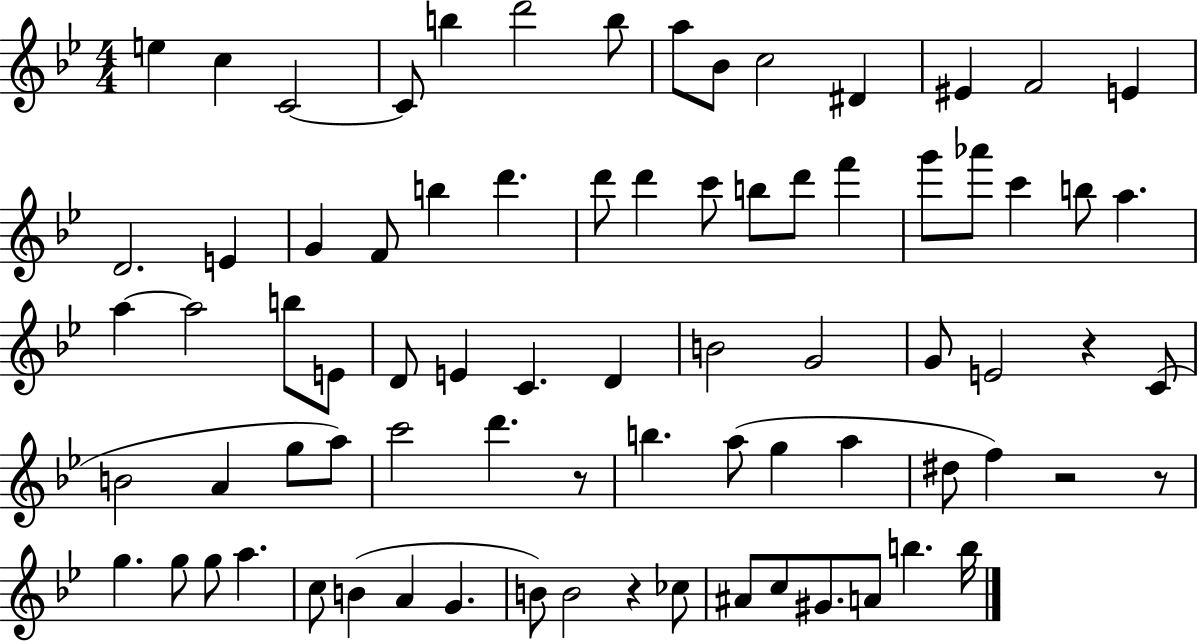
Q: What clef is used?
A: treble